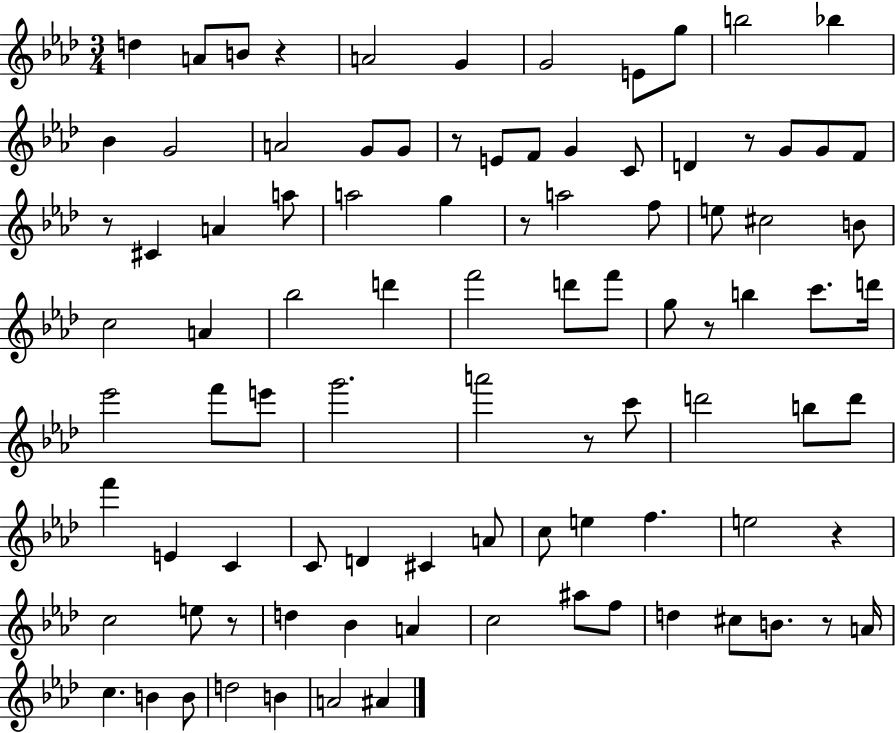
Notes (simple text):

D5/q A4/e B4/e R/q A4/h G4/q G4/h E4/e G5/e B5/h Bb5/q Bb4/q G4/h A4/h G4/e G4/e R/e E4/e F4/e G4/q C4/e D4/q R/e G4/e G4/e F4/e R/e C#4/q A4/q A5/e A5/h G5/q R/e A5/h F5/e E5/e C#5/h B4/e C5/h A4/q Bb5/h D6/q F6/h D6/e F6/e G5/e R/e B5/q C6/e. D6/s Eb6/h F6/e E6/e G6/h. A6/h R/e C6/e D6/h B5/e D6/e F6/q E4/q C4/q C4/e D4/q C#4/q A4/e C5/e E5/q F5/q. E5/h R/q C5/h E5/e R/e D5/q Bb4/q A4/q C5/h A#5/e F5/e D5/q C#5/e B4/e. R/e A4/s C5/q. B4/q B4/e D5/h B4/q A4/h A#4/q